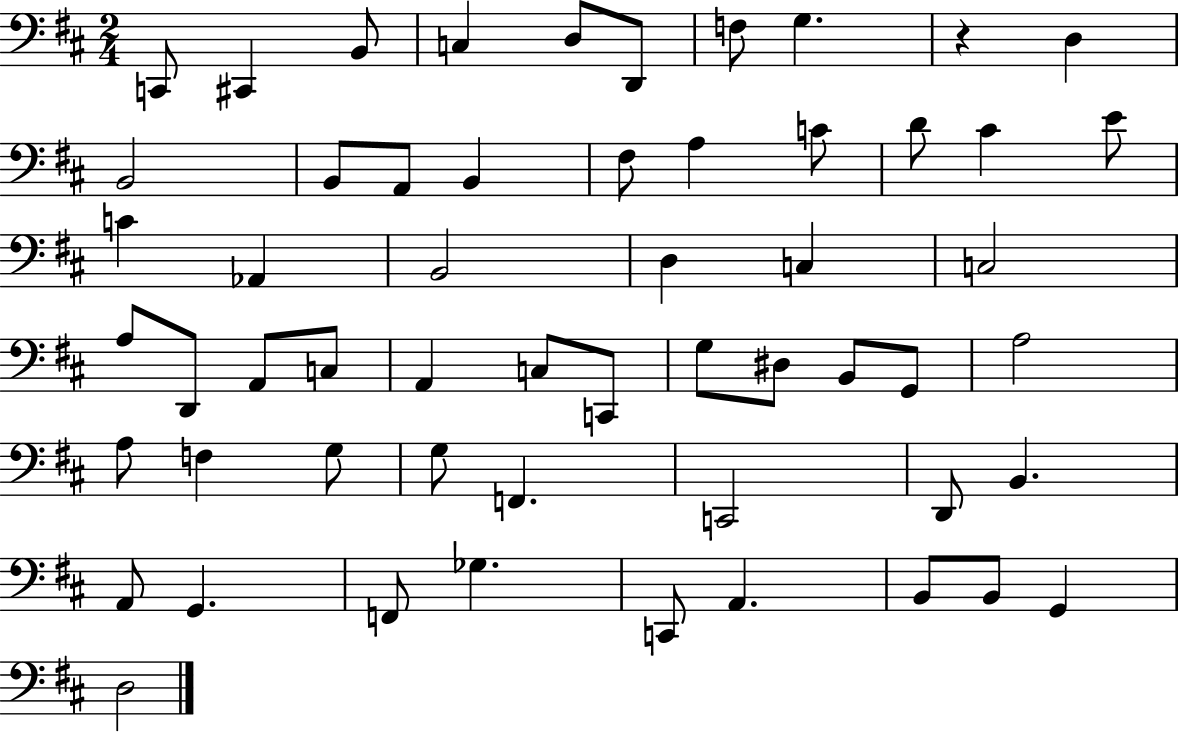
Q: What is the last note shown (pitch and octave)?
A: D3